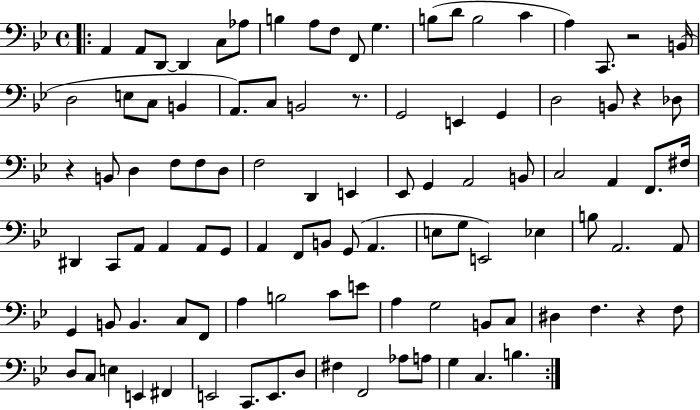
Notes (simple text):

A2/q A2/e D2/e D2/q C3/e Ab3/e B3/q A3/e F3/e F2/e G3/q. B3/e D4/e B3/h C4/q A3/q C2/e. R/h B2/s D3/h E3/e C3/e B2/q A2/e. C3/e B2/h R/e. G2/h E2/q G2/q D3/h B2/e R/q Db3/e R/q B2/e D3/q F3/e F3/e D3/e F3/h D2/q E2/q Eb2/e G2/q A2/h B2/e C3/h A2/q F2/e. F#3/s D#2/q C2/e A2/e A2/q A2/e G2/e A2/q F2/e B2/e G2/e A2/q. E3/e G3/e E2/h Eb3/q B3/e A2/h. A2/e G2/q B2/e B2/q. C3/e F2/e A3/q B3/h C4/e E4/e A3/q G3/h B2/e C3/e D#3/q F3/q. R/q F3/e D3/e C3/e E3/q E2/q F#2/q E2/h C2/e. E2/e. D3/e F#3/q F2/h Ab3/e A3/e G3/q C3/q. B3/q.